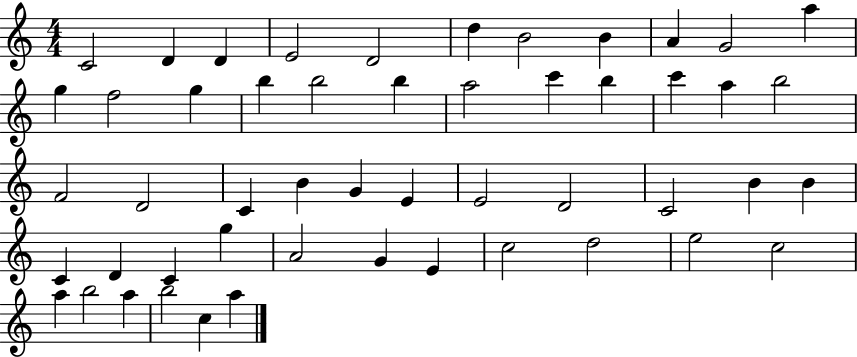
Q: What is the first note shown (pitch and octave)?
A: C4